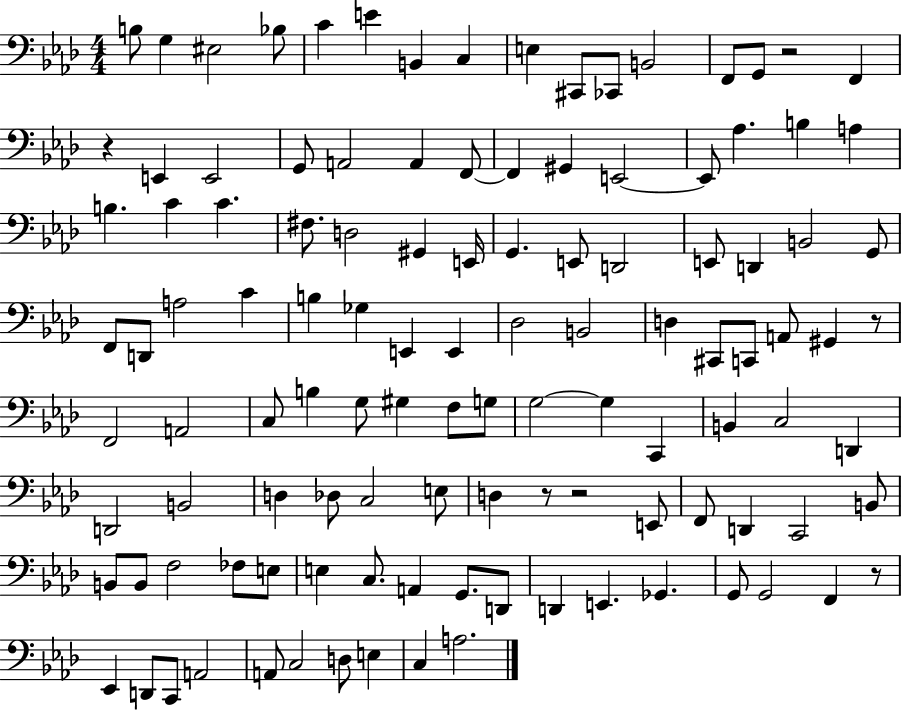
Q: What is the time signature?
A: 4/4